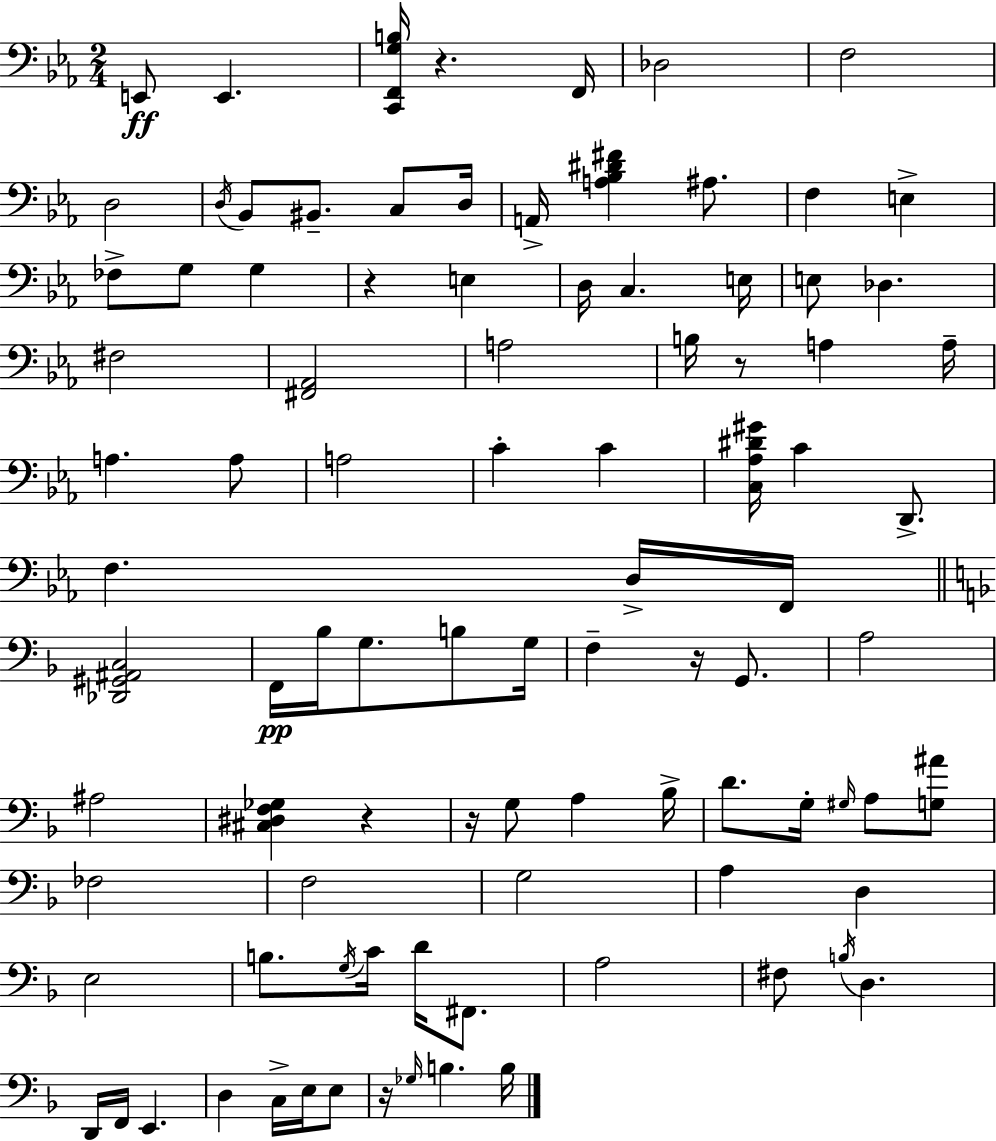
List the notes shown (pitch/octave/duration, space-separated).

E2/e E2/q. [C2,F2,G3,B3]/s R/q. F2/s Db3/h F3/h D3/h {D3/s} Bb2/e B#2/e. C3/e D3/s A2/s [A3,Bb3,D#4,F#4]/q A#3/e. F3/q E3/q Fb3/e G3/e G3/q R/q E3/q D3/s C3/q. E3/s E3/e Db3/q. F#3/h [F#2,Ab2]/h A3/h B3/s R/e A3/q A3/s A3/q. A3/e A3/h C4/q C4/q [C3,Ab3,D#4,G#4]/s C4/q D2/e. F3/q. D3/s F2/s [Db2,G#2,A#2,C3]/h F2/s Bb3/s G3/e. B3/e G3/s F3/q R/s G2/e. A3/h A#3/h [C#3,D#3,F3,Gb3]/q R/q R/s G3/e A3/q Bb3/s D4/e. G3/s {G#3/s} A3/e [G3,A#4]/e Fb3/h F3/h G3/h A3/q D3/q E3/h B3/e. {G3/s} C4/s D4/s F#2/e. A3/h F#3/e {B3/s} D3/q. D2/s F2/s E2/q. D3/q C3/s E3/s E3/e R/s {Gb3/s} B3/q. B3/s